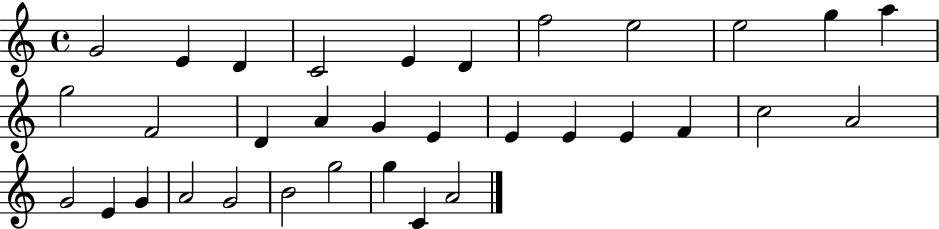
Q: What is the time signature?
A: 4/4